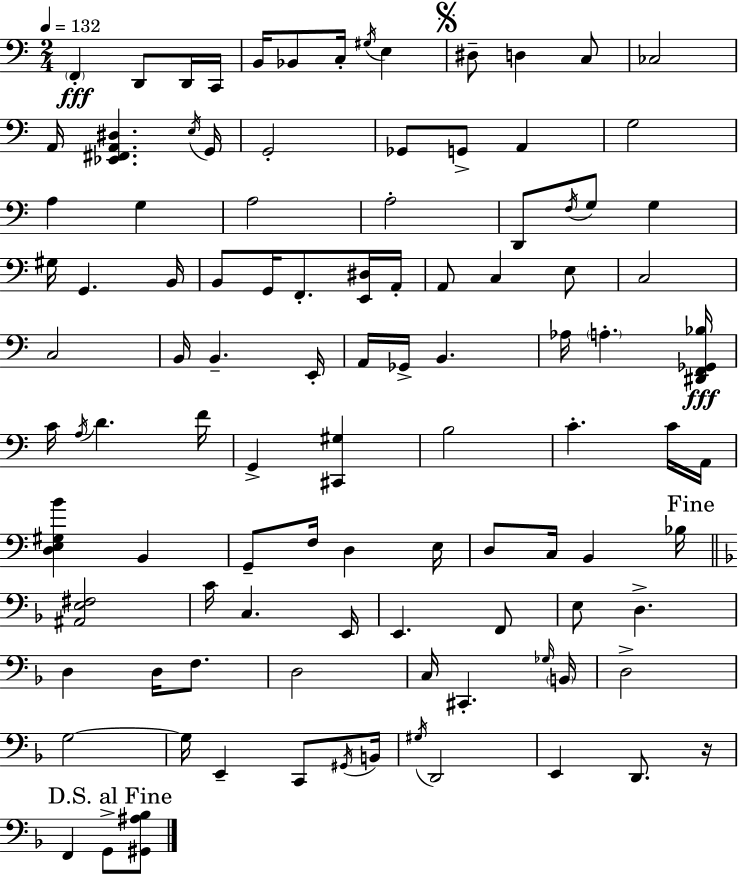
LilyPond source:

{
  \clef bass
  \numericTimeSignature
  \time 2/4
  \key a \minor
  \tempo 4 = 132
  \parenthesize f,4-.\fff d,8 d,16 c,16 | b,16 bes,8 c16-. \acciaccatura { gis16 } e4 | \mark \markup { \musicglyph "scripts.segno" } dis8-- d4 c8 | ces2 | \break a,16 <ees, fis, a, dis>4. \acciaccatura { e16 } g,16 | g,2-. | ges,8 g,8-> a,4 | g2 | \break a4 g4 | a2 | a2-. | d,8 \acciaccatura { f16 } g8 g4 | \break gis16 g,4. b,16 | b,8 g,16 f,8.-. <e, dis>16 a,16-. | a,8 c4 e8 | c2 | \break c2 | b,16 b,4.-- e,16-. | a,16 ges,16-> b,4. | aes16 \parenthesize a4.-. <dis, f, ges, bes>16\fff | \break c'16 \acciaccatura { a16 } d'4. f'16 | g,4-> <cis, gis>4 | b2 | c'4.-. c'16 a,16 | \break <d e gis b'>4 b,4 | g,8-- f16 d4 e16 | d8 c16 b,4 bes16 | \once \override Score.RehearsalMark.break-visibility = #begin-of-line-invisible \once \override Score.RehearsalMark.self-alignment-X = #RIGHT \mark "Fine" \bar "||" \break \key f \major <ais, e fis>2 | c'16 c4. e,16 | e,4. f,8 | e8 d4.-> | \break d4 d16 f8. | d2 | c16 cis,4.-. \grace { ges16 } \parenthesize b,16 | d2-> | \break g2~ | g16 e,4-- c,8 \acciaccatura { gis,16 } b,16 | \acciaccatura { gis16 } d,2 | e,4 d,8. r16 | \break f,4 g,8-> <gis, ais bes>8 | \once \override Score.RehearsalMark.break-visibility = #begin-of-line-invisible \once \override Score.RehearsalMark.self-alignment-X = #RIGHT \mark "D.S. al Fine" \bar "|."
}